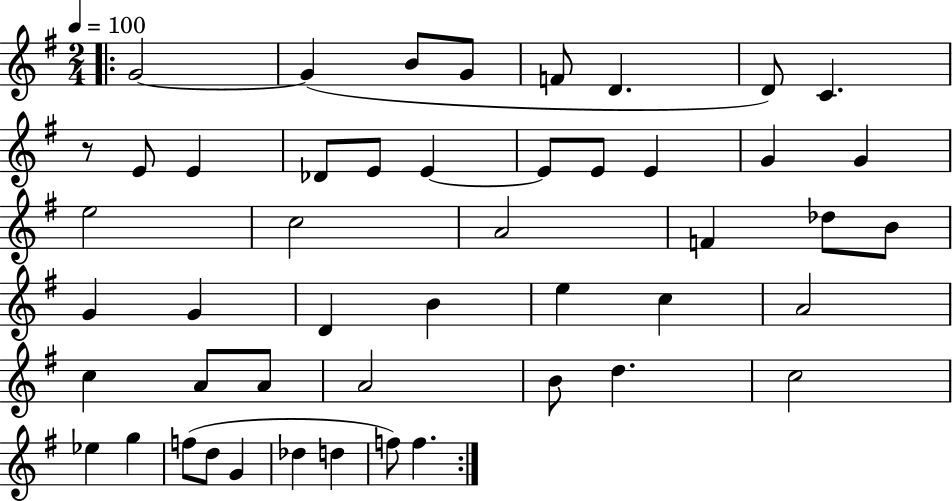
G4/h G4/q B4/e G4/e F4/e D4/q. D4/e C4/q. R/e E4/e E4/q Db4/e E4/e E4/q E4/e E4/e E4/q G4/q G4/q E5/h C5/h A4/h F4/q Db5/e B4/e G4/q G4/q D4/q B4/q E5/q C5/q A4/h C5/q A4/e A4/e A4/h B4/e D5/q. C5/h Eb5/q G5/q F5/e D5/e G4/q Db5/q D5/q F5/e F5/q.